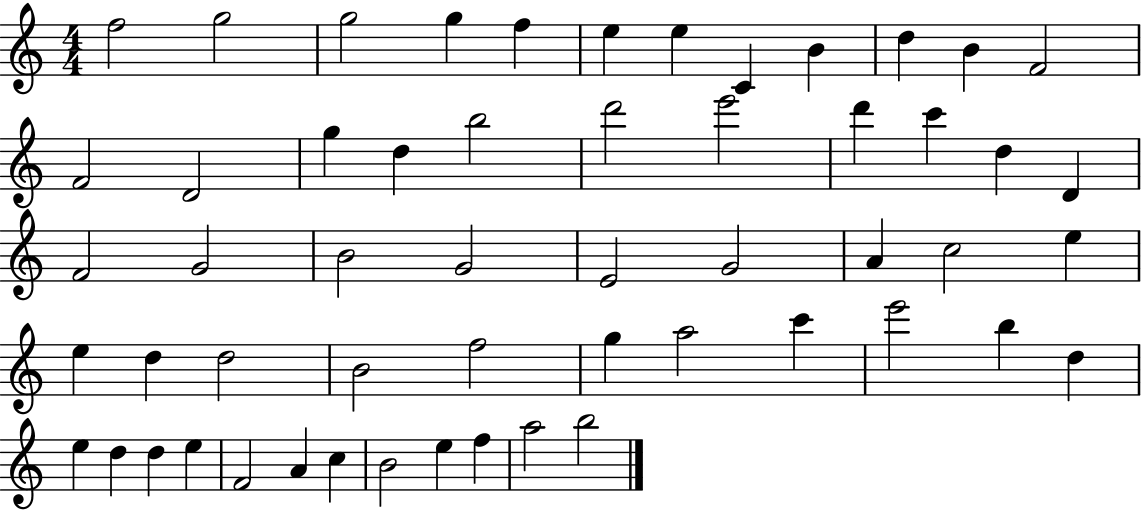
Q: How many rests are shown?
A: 0